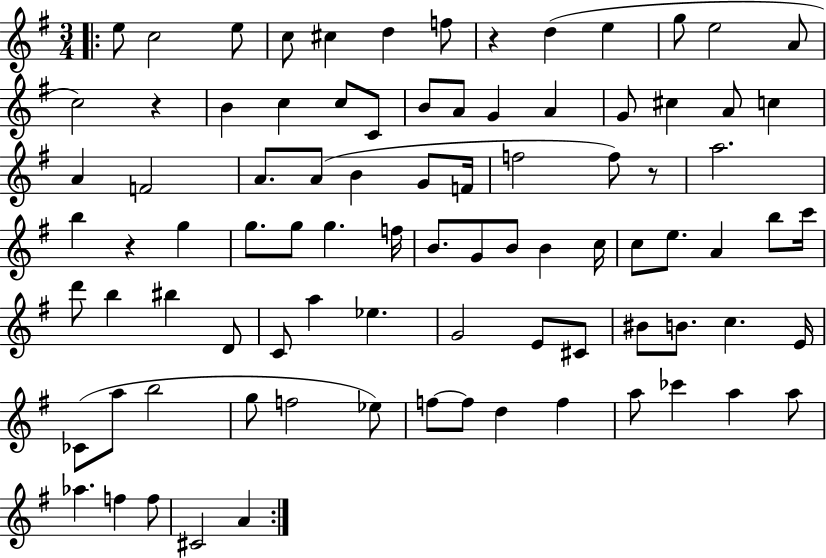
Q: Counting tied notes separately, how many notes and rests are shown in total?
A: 88